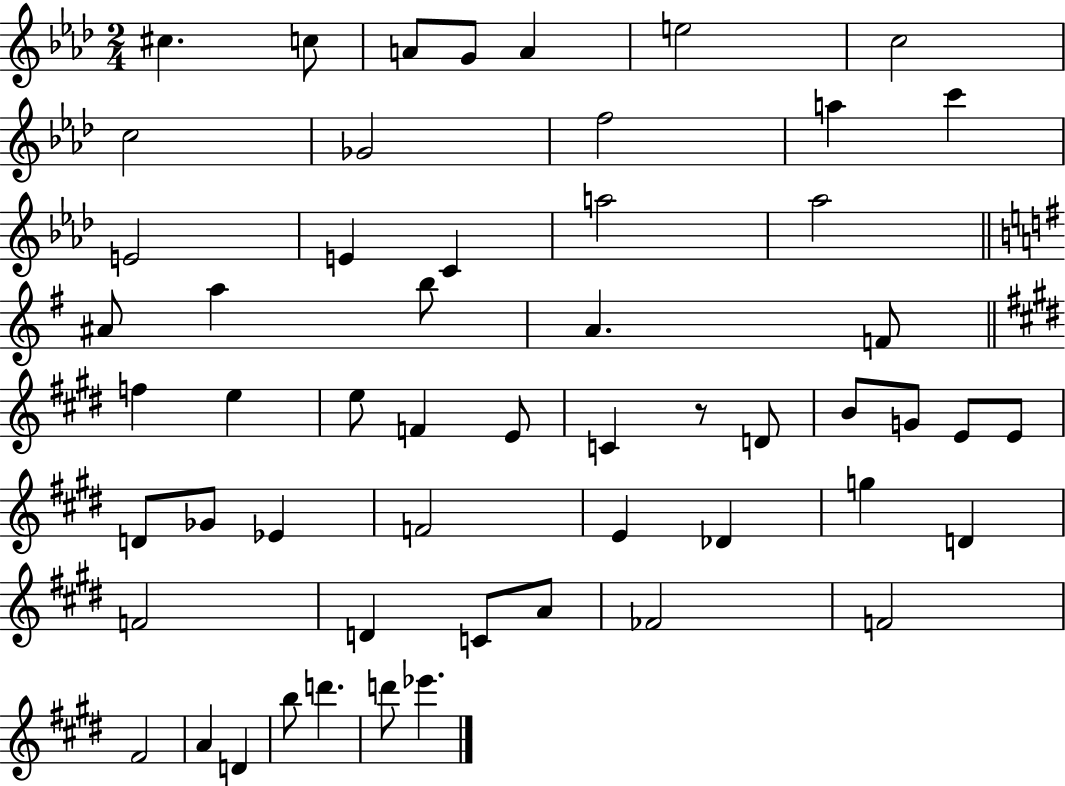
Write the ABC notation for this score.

X:1
T:
M:2/4
L:1/8
K:Ab
^c3 =c | =A G =A2 | =e4 | c4 |
c4 | _G4 | f4 | =a2 c'2 |
=E4 | =E2 C2 | =a4 | a4 ||
K:G
^A =a2 b | A3 =F ||
K:E
=f2 e2 | e =F2 E | =C2 z =D | B =G E E |
=D _G _E2 | =F4 | E2 _D2 | =g2 =D2 |
=F4 | =D2 =C A | _F4 | =F4 |
F4 | A2 =D2 | b =d'3 | =d' _e'3 |]